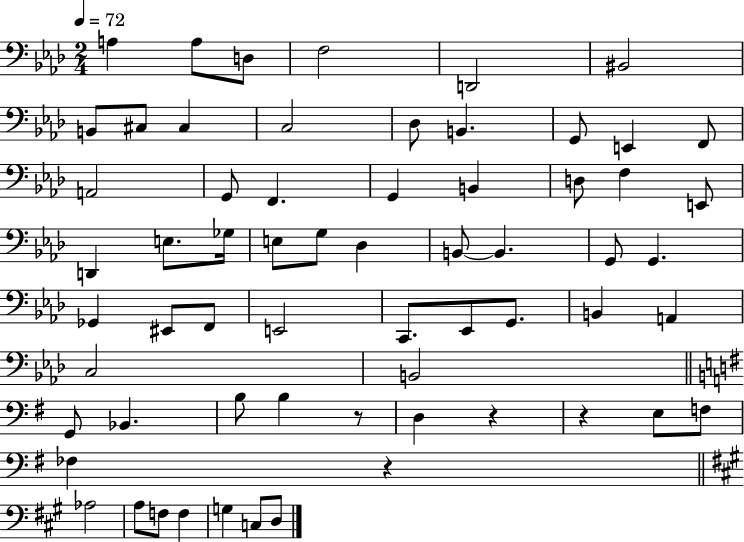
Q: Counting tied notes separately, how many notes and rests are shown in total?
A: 63